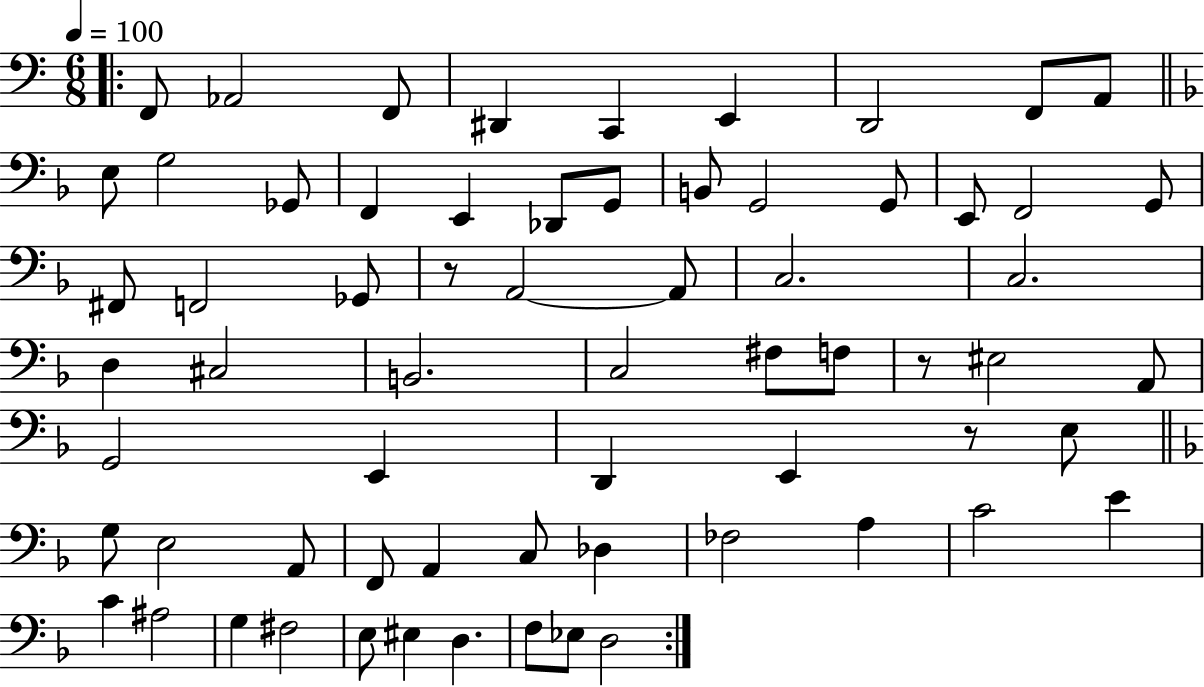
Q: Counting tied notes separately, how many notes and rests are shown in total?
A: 66